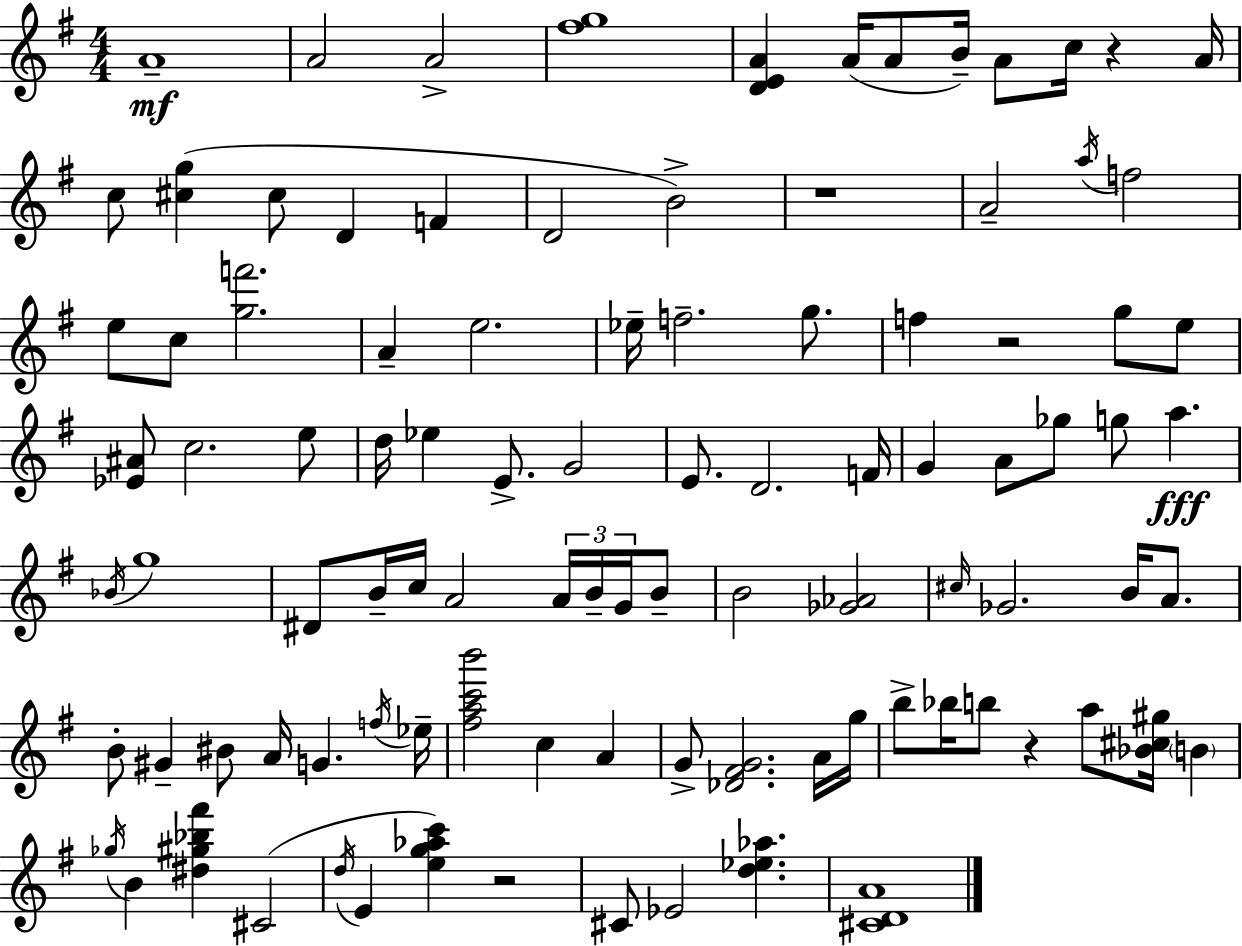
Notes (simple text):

A4/w A4/h A4/h [F#5,G5]/w [D4,E4,A4]/q A4/s A4/e B4/s A4/e C5/s R/q A4/s C5/e [C#5,G5]/q C#5/e D4/q F4/q D4/h B4/h R/w A4/h {A5/s} F5/h E5/e C5/e [G5,F6]/h. A4/q E5/h. Eb5/s F5/h. G5/e. F5/q R/h G5/e E5/e [Eb4,A#4]/e C5/h. E5/e D5/s Eb5/q E4/e. G4/h E4/e. D4/h. F4/s G4/q A4/e Gb5/e G5/e A5/q. {Bb4/s} G5/w D#4/e B4/s C5/s A4/h 3(A4/s B4/s G4/s) B4/e B4/h [Gb4,Ab4]/h {C#5/s} Gb4/h. B4/s A4/e. B4/e G#4/q B#4/e A4/s G4/q. {F5/s} Eb5/s [F#5,A5,C6,B6]/h C5/q A4/q G4/e [Db4,F#4,G4]/h. A4/s G5/s B5/e Bb5/s B5/e R/q A5/e [Bb4,C#5,G#5]/s B4/q {Gb5/s} B4/q [D#5,G#5,Bb5,F#6]/q C#4/h {D5/s} E4/q [E5,G5,Ab5,C6]/q R/h C#4/e Eb4/h [D5,Eb5,Ab5]/q. [C#4,D4,A4]/w